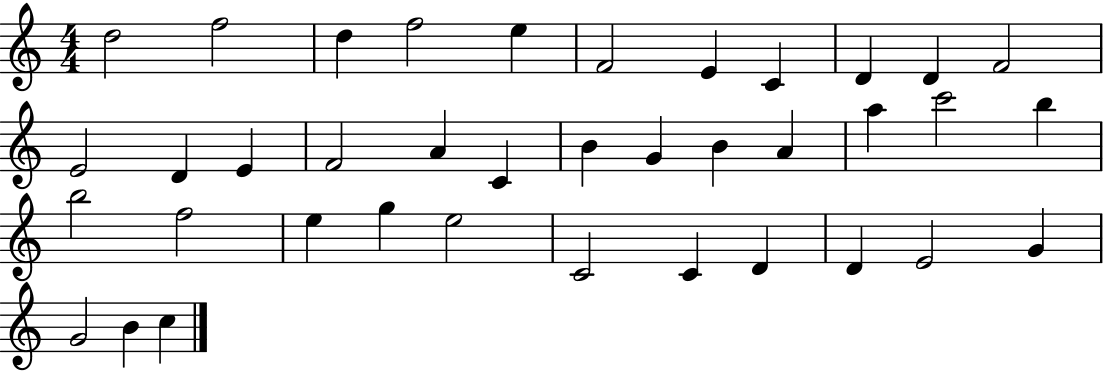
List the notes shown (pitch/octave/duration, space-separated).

D5/h F5/h D5/q F5/h E5/q F4/h E4/q C4/q D4/q D4/q F4/h E4/h D4/q E4/q F4/h A4/q C4/q B4/q G4/q B4/q A4/q A5/q C6/h B5/q B5/h F5/h E5/q G5/q E5/h C4/h C4/q D4/q D4/q E4/h G4/q G4/h B4/q C5/q